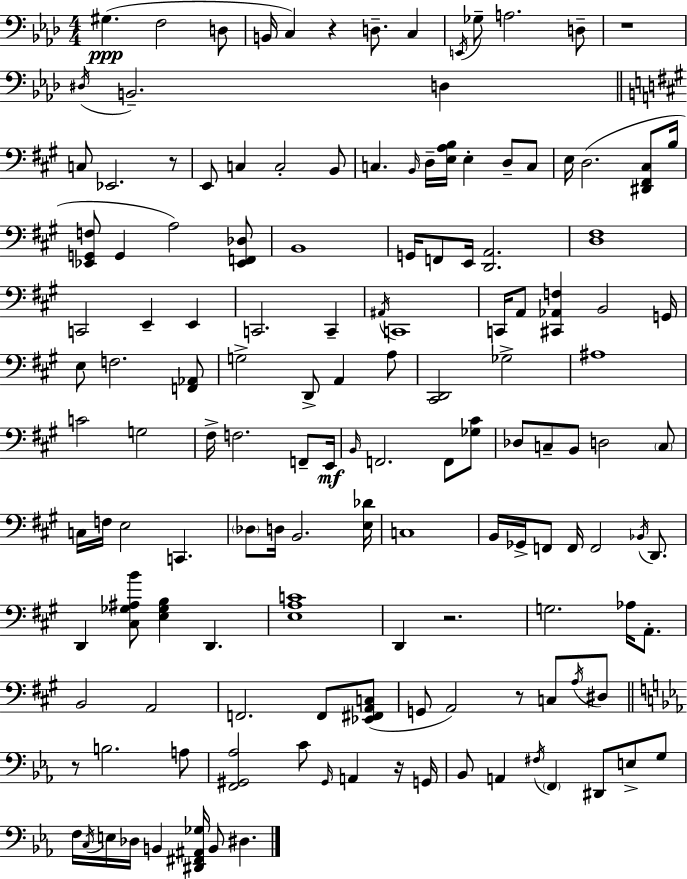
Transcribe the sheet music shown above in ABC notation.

X:1
T:
M:4/4
L:1/8
K:Ab clef=bass
(!ppp!^G,3 F,4 =D, | =B,,/2 C,2) z2 !tenuto!=D,3/2 C,2 | {/=E,,/2} !tenuto!_G, =A,6 !tenuto!=D, | z8 |
{/^D,/2} !tenuto!=B,,6 =D,2 ||
K:A clef=bass
=C, _E,,6 z | E,, =C,2 .=C,4 B,, | =C,3 {B,,/2} !tenuto!D,/2 [E,A,B,]/2 .E,2 !tenuto!D, =C, | E,/2 (D,6 [^D,,F,,C,] B,/2 |
[_E,,=G,,=F,] =G,,2 A,4) [_E,,=F,,_D,] | B,,8 | =G,,/2 =F,, E,,/2 [D,,A,,]6 | [D,F,]8 |
=C,,4 !tenuto!E,,2 E,,2 | =C,,6 !tenuto!=C,,2 | {/^A,,/2} =C,,8 | =C,,/2 A,, [^C,,_A,,=F,]2 B,,4 =G,,/2 |
E, =F,6 [=F,,_A,,] | !accent!=G,4 !accent!D,, A,,2 A, | [C,,D,,]4 !accent!_G,4 | ^A,8 |
=C4 =G,4 | !accent!F,/2 =F,6 !tenuto!=F,, !mf!E,,/2 | {B,,/2} =F,,6 =F,, [_G,C] | _D, !tenuto!=C, B,, =D,4 =C, |
=C,/2 =F,/2 E,4 =C,,3 | _D, =D,/2 B,,6 [E,_D]/2 | =C,8 | B,,/2 !accent!_G,,/2 =F,, =F,,/2 =F,,4 {/_B,,/2} D,,3/2 |
D,,2 [C,_G,^A,B] [E,_G,B,]2 D,,3 | [E,A,=C]8 | D,,2 z6 | =G,6 _A,/2 .=A,,3/2 |
B,,4 A,,4 | =F,,6 =F,, ([_E,,^F,,A,,=C,] | =G,, A,,4) z =C, {/A,/2} ^D, ||
K:Cm clef=bass
z =B,6 =A, | [F,,^G,,A,]4 C {^G,,/2} =A,,2 z/2 =G,,/2 | B,, =A,,2 {/^F,/2} =F,,2 ^D,, !accent!=E, G, | F,/2 {/C,/2} =E,/2 _D,/2 =B,,2 [^D,,^F,,^A,,_G,]/2 =B,, ^D,3 |]